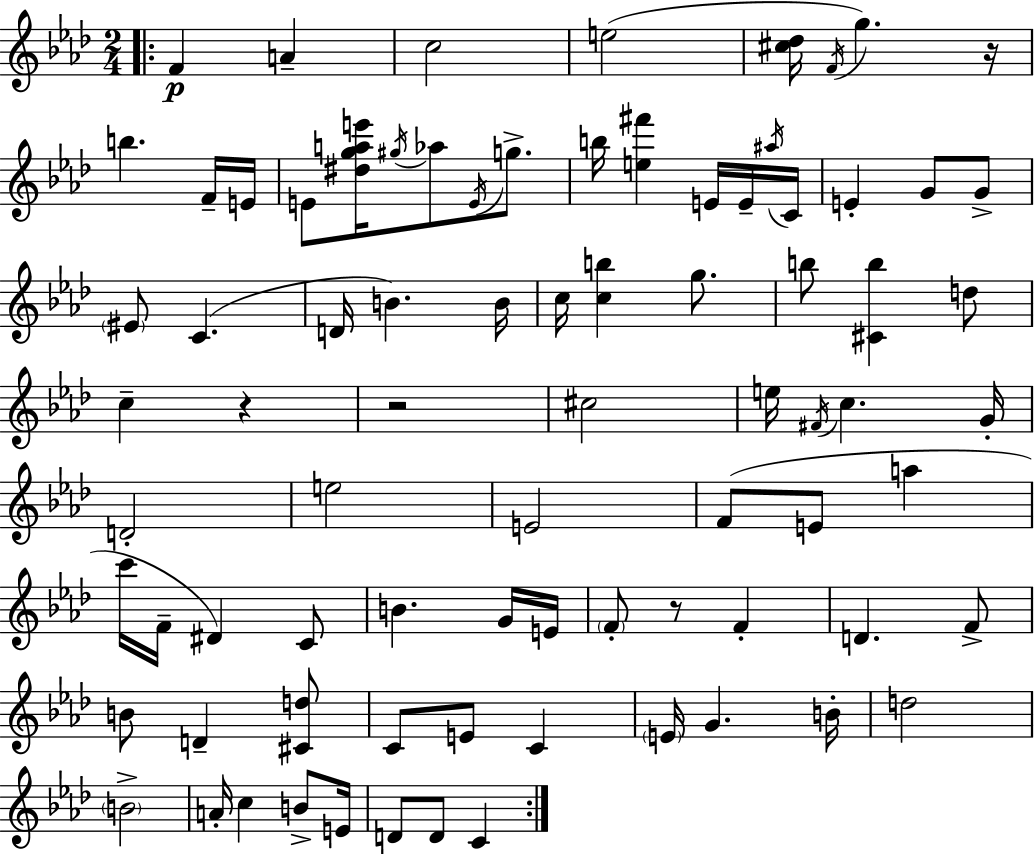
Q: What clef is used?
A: treble